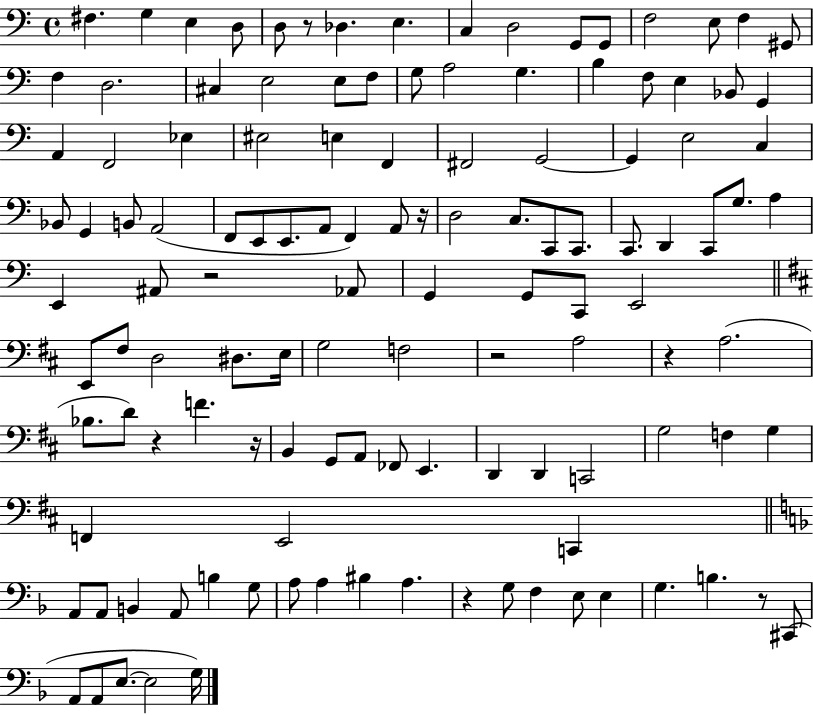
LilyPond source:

{
  \clef bass
  \time 4/4
  \defaultTimeSignature
  \key c \major
  fis4. g4 e4 d8 | d8 r8 des4. e4. | c4 d2 g,8 g,8 | f2 e8 f4 gis,8 | \break f4 d2. | cis4 e2 e8 f8 | g8 a2 g4. | b4 f8 e4 bes,8 g,4 | \break a,4 f,2 ees4 | eis2 e4 f,4 | fis,2 g,2~ | g,4 e2 c4 | \break bes,8 g,4 b,8 a,2( | f,8 e,8 e,8. a,8 f,4) a,8 r16 | d2 c8. c,8 c,8. | c,8. d,4 c,8 g8. a4 | \break e,4 ais,8 r2 aes,8 | g,4 g,8 c,8 e,2 | \bar "||" \break \key d \major e,8 fis8 d2 dis8. e16 | g2 f2 | r2 a2 | r4 a2.( | \break bes8. d'8) r4 f'4. r16 | b,4 g,8 a,8 fes,8 e,4. | d,4 d,4 c,2 | g2 f4 g4 | \break f,4 e,2 c,4 | \bar "||" \break \key d \minor a,8 a,8 b,4 a,8 b4 g8 | a8 a4 bis4 a4. | r4 g8 f4 e8 e4 | g4. b4. r8 cis,8( | \break a,8 a,8 e8.~ e2 g16) | \bar "|."
}